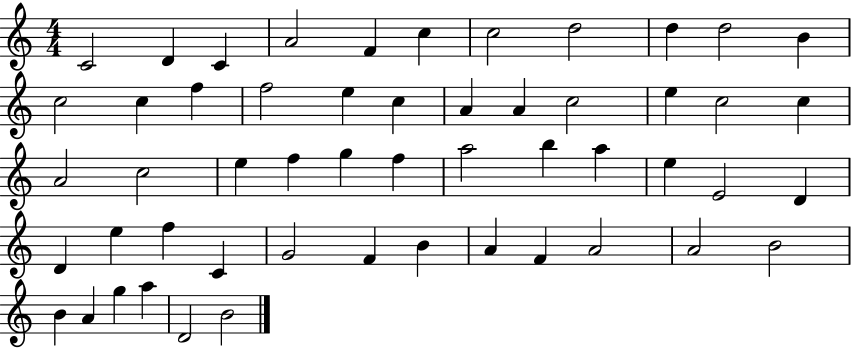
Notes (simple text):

C4/h D4/q C4/q A4/h F4/q C5/q C5/h D5/h D5/q D5/h B4/q C5/h C5/q F5/q F5/h E5/q C5/q A4/q A4/q C5/h E5/q C5/h C5/q A4/h C5/h E5/q F5/q G5/q F5/q A5/h B5/q A5/q E5/q E4/h D4/q D4/q E5/q F5/q C4/q G4/h F4/q B4/q A4/q F4/q A4/h A4/h B4/h B4/q A4/q G5/q A5/q D4/h B4/h